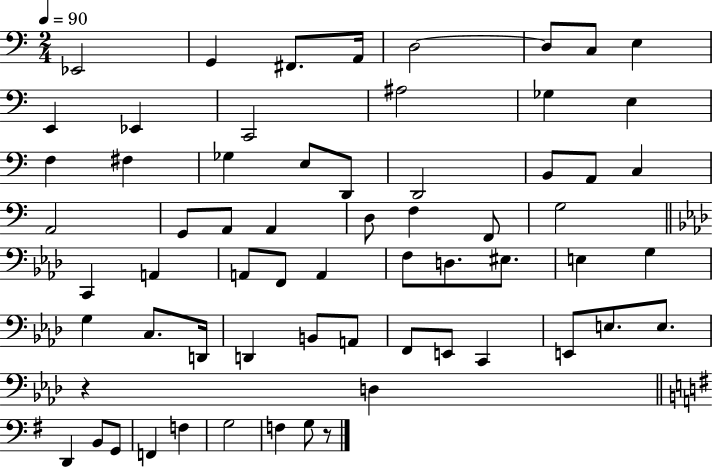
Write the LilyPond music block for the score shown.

{
  \clef bass
  \numericTimeSignature
  \time 2/4
  \key c \major
  \tempo 4 = 90
  ees,2 | g,4 fis,8. a,16 | d2~ | d8 c8 e4 | \break e,4 ees,4 | c,2 | ais2 | ges4 e4 | \break f4 fis4 | ges4 e8 d,8 | d,2 | b,8 a,8 c4 | \break a,2 | g,8 a,8 a,4 | d8 f4 f,8 | g2 | \break \bar "||" \break \key aes \major c,4 a,4 | a,8 f,8 a,4 | f8 d8. eis8. | e4 g4 | \break g4 c8. d,16 | d,4 b,8 a,8 | f,8 e,8 c,4 | e,8 e8. e8. | \break r4 d4 | \bar "||" \break \key g \major d,4 b,8 g,8 | f,4 f4 | g2 | f4 g8 r8 | \break \bar "|."
}